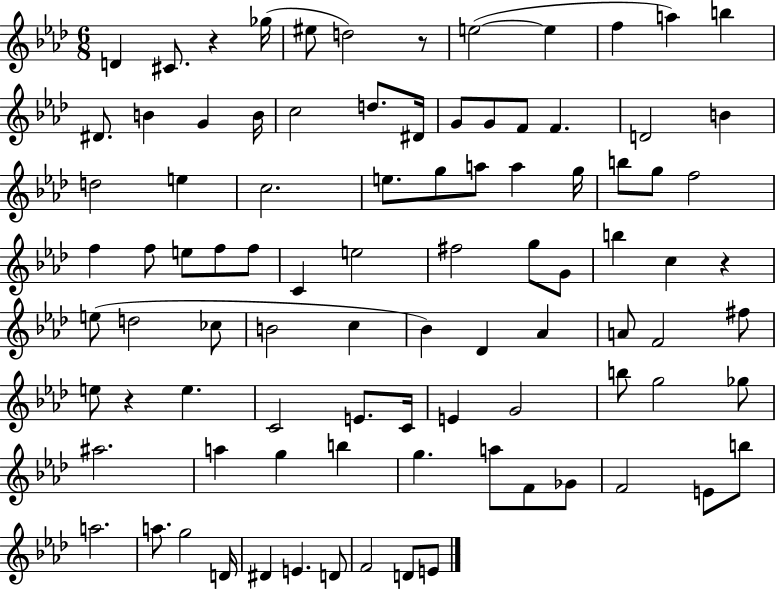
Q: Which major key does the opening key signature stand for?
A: Ab major